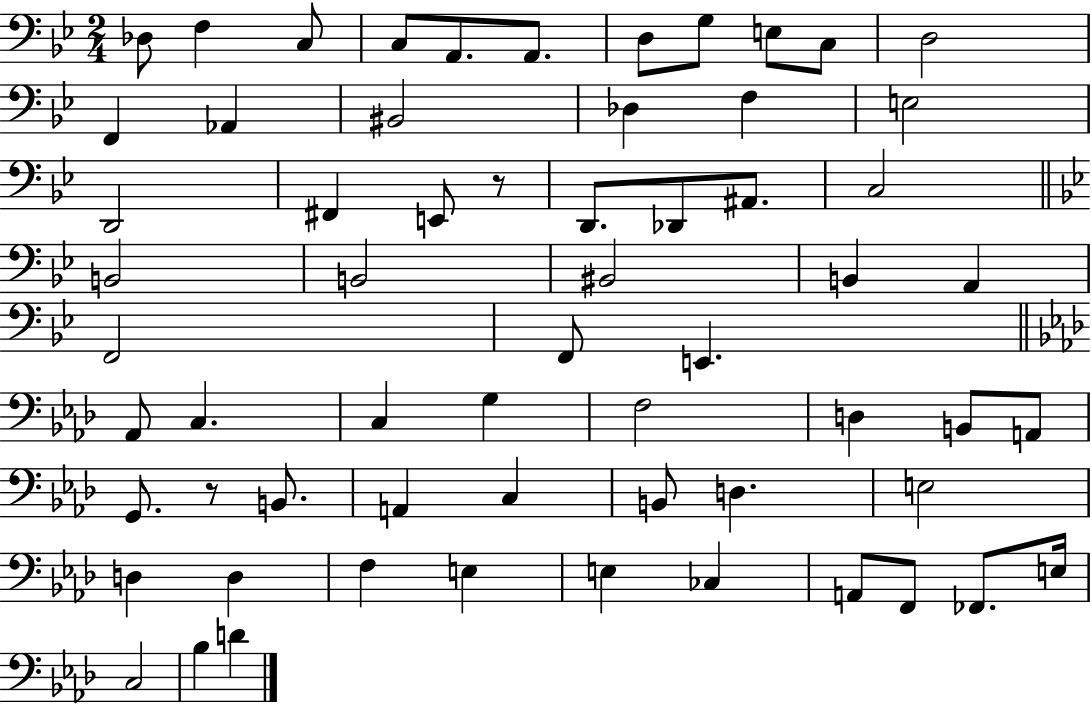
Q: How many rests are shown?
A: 2